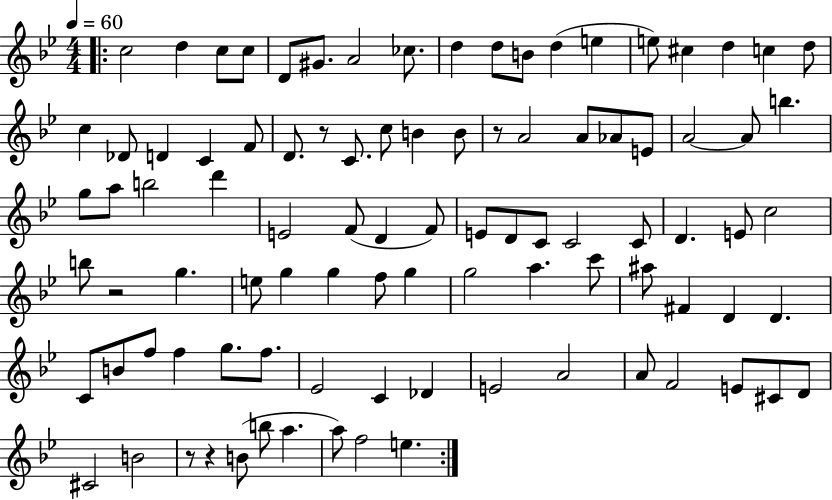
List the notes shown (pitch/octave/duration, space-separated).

C5/h D5/q C5/e C5/e D4/e G#4/e. A4/h Cb5/e. D5/q D5/e B4/e D5/q E5/q E5/e C#5/q D5/q C5/q D5/e C5/q Db4/e D4/q C4/q F4/e D4/e. R/e C4/e. C5/e B4/q B4/e R/e A4/h A4/e Ab4/e E4/e A4/h A4/e B5/q. G5/e A5/e B5/h D6/q E4/h F4/e D4/q F4/e E4/e D4/e C4/e C4/h C4/e D4/q. E4/e C5/h B5/e R/h G5/q. E5/e G5/q G5/q F5/e G5/q G5/h A5/q. C6/e A#5/e F#4/q D4/q D4/q. C4/e B4/e F5/e F5/q G5/e. F5/e. Eb4/h C4/q Db4/q E4/h A4/h A4/e F4/h E4/e C#4/e D4/e C#4/h B4/h R/e R/q B4/e B5/e A5/q. A5/e F5/h E5/q.